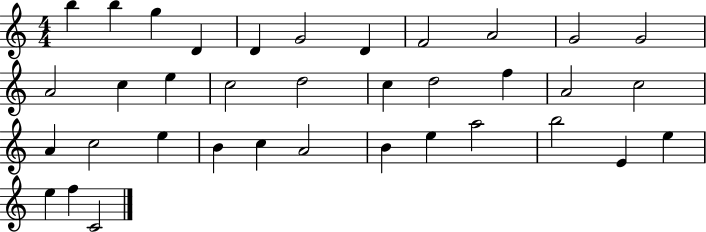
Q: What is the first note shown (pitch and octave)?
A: B5